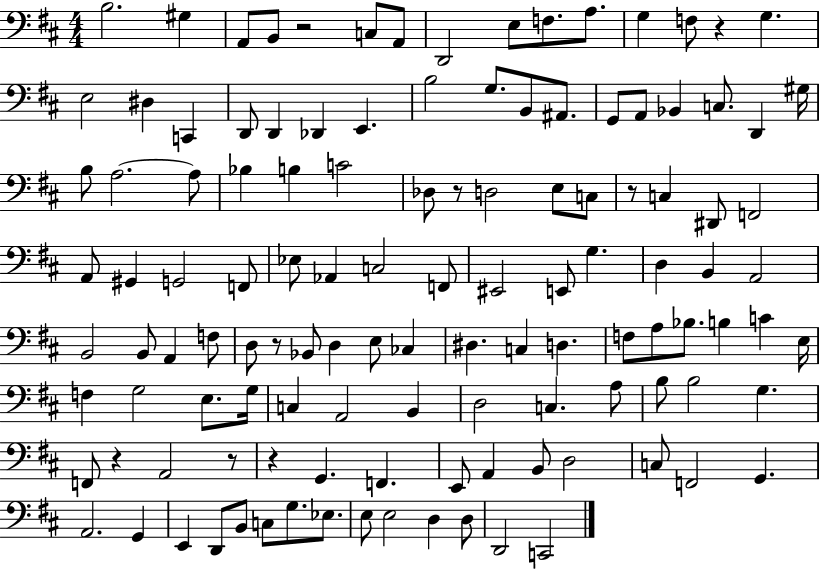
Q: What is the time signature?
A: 4/4